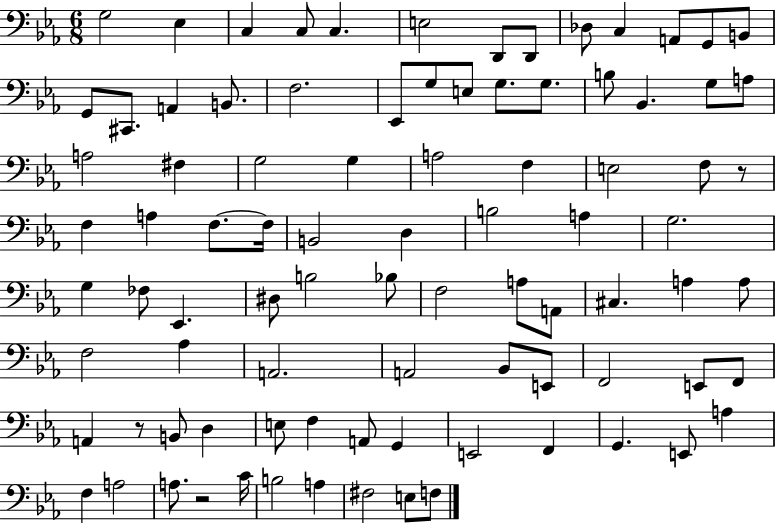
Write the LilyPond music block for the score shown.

{
  \clef bass
  \numericTimeSignature
  \time 6/8
  \key ees \major
  g2 ees4 | c4 c8 c4. | e2 d,8 d,8 | des8 c4 a,8 g,8 b,8 | \break g,8 cis,8. a,4 b,8. | f2. | ees,8 g8 e8 g8. g8. | b8 bes,4. g8 a8 | \break a2 fis4 | g2 g4 | a2 f4 | e2 f8 r8 | \break f4 a4 f8.~ f16 | b,2 d4 | b2 a4 | g2. | \break g4 fes8 ees,4. | dis8 b2 bes8 | f2 a8 a,8 | cis4. a4 a8 | \break f2 aes4 | a,2. | a,2 bes,8 e,8 | f,2 e,8 f,8 | \break a,4 r8 b,8 d4 | e8 f4 a,8 g,4 | e,2 f,4 | g,4. e,8 a4 | \break f4 a2 | a8. r2 c'16 | b2 a4 | fis2 e8 f8 | \break \bar "|."
}